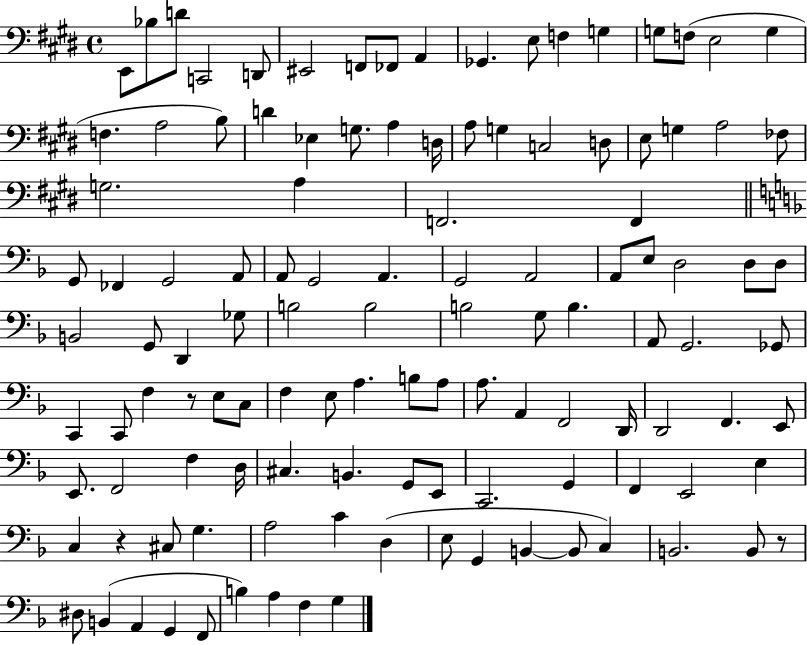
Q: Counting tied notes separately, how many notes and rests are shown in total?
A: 118